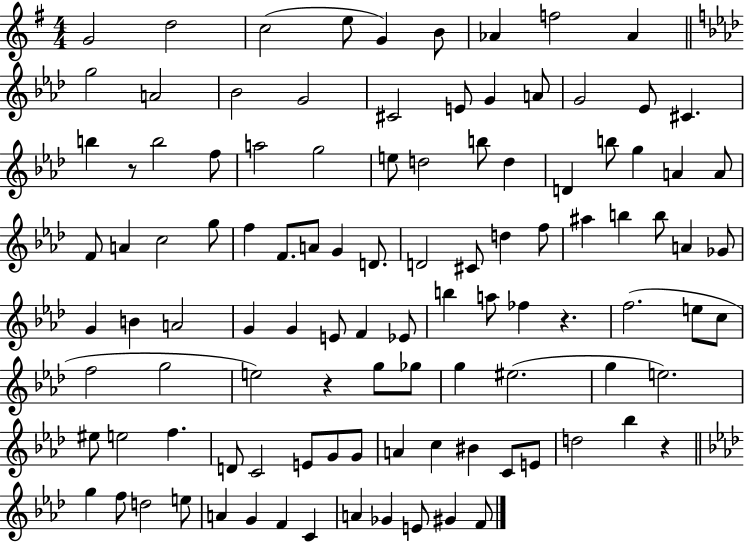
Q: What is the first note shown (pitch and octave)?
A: G4